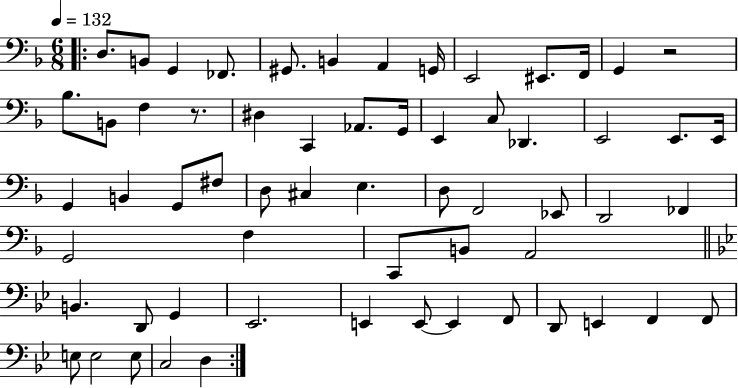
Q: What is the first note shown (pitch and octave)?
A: D3